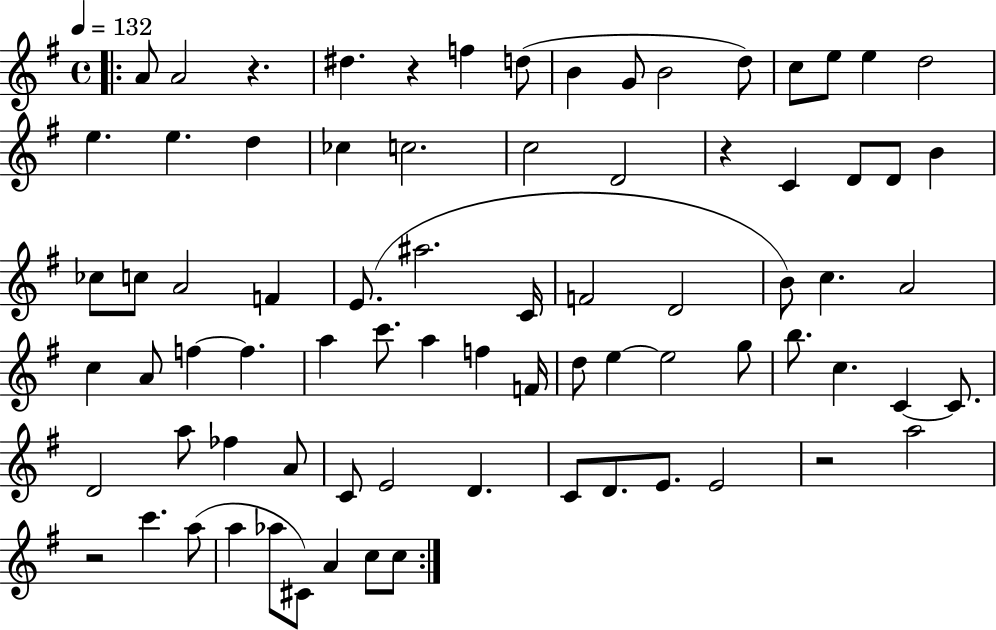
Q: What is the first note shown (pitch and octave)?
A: A4